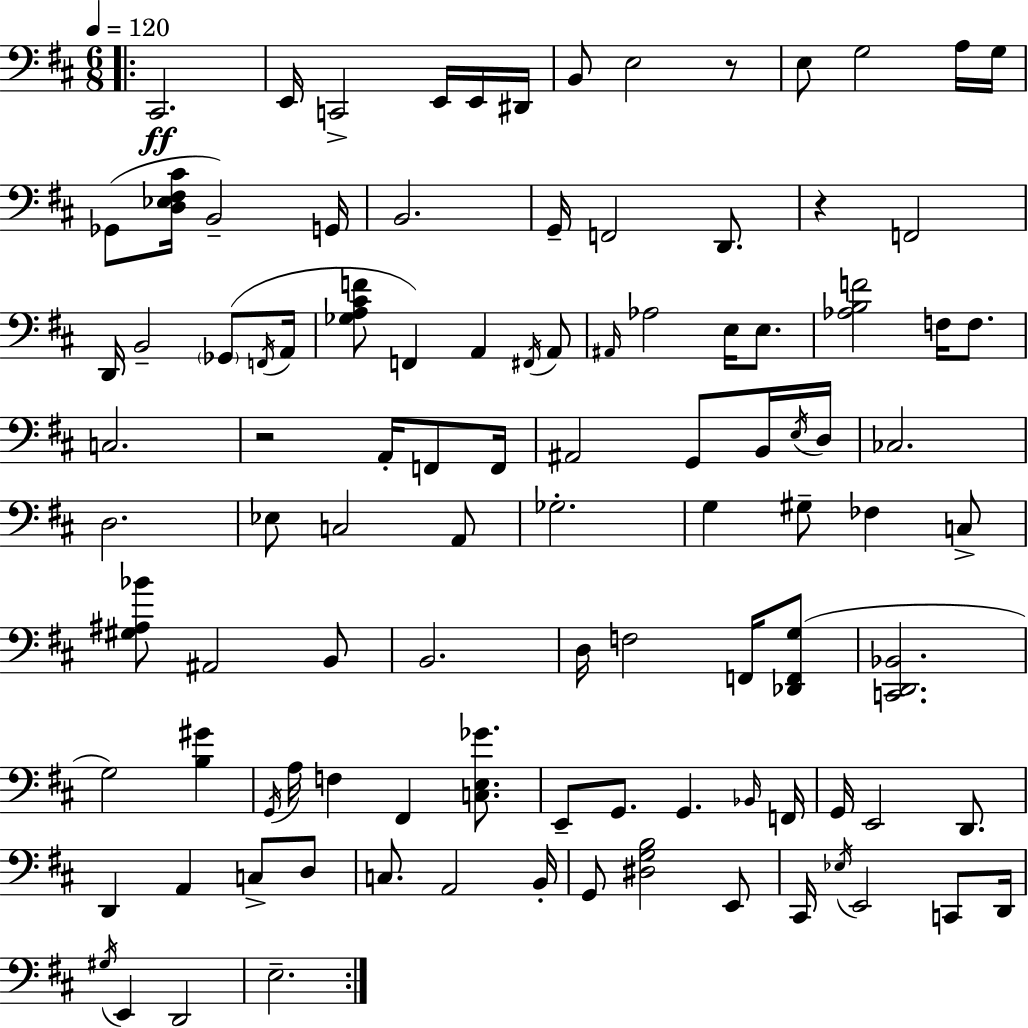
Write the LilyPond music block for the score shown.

{
  \clef bass
  \numericTimeSignature
  \time 6/8
  \key d \major
  \tempo 4 = 120
  \repeat volta 2 { \bar ".|:" cis,2.\ff | e,16 c,2-> e,16 e,16 dis,16 | b,8 e2 r8 | e8 g2 a16 g16 | \break ges,8( <d ees fis cis'>16 b,2--) g,16 | b,2. | g,16-- f,2 d,8. | r4 f,2 | \break d,16 b,2-- \parenthesize ges,8( \acciaccatura { f,16 } a,16 | <ges a cis' f'>8 f,4) a,4 \acciaccatura { fis,16 } a,8 | \grace { ais,16 } aes2 e16 e8. | <aes b f'>2 f16 f8. | \break c2. | r2 a,16-. f,8 f,16 | ais,2 g,8 b,16 \acciaccatura { e16 } d16 | ces2. | \break d2. | ees8 c2 a,8 | ges2.-. | g4 gis8-- fes4 c8-> | \break <gis ais bes'>8 ais,2 b,8 | b,2. | d16 f2 f,16 <des, f, g>8( | <c, d, bes,>2. | \break g2) <b gis'>4 | \acciaccatura { g,16 } a16 f4 fis,4 <c e ges'>8. | e,8-- g,8. g,4. \grace { bes,16 } f,16 | g,16 e,2 d,8. | \break d,4 a,4 c8-> d8 | c8. a,2 b,16-. | g,8 <dis g b>2 e,8 | cis,16 \acciaccatura { ees16 } e,2 c,8 d,16 | \break \acciaccatura { gis16 } e,4 d,2 | e2.-- | }
}